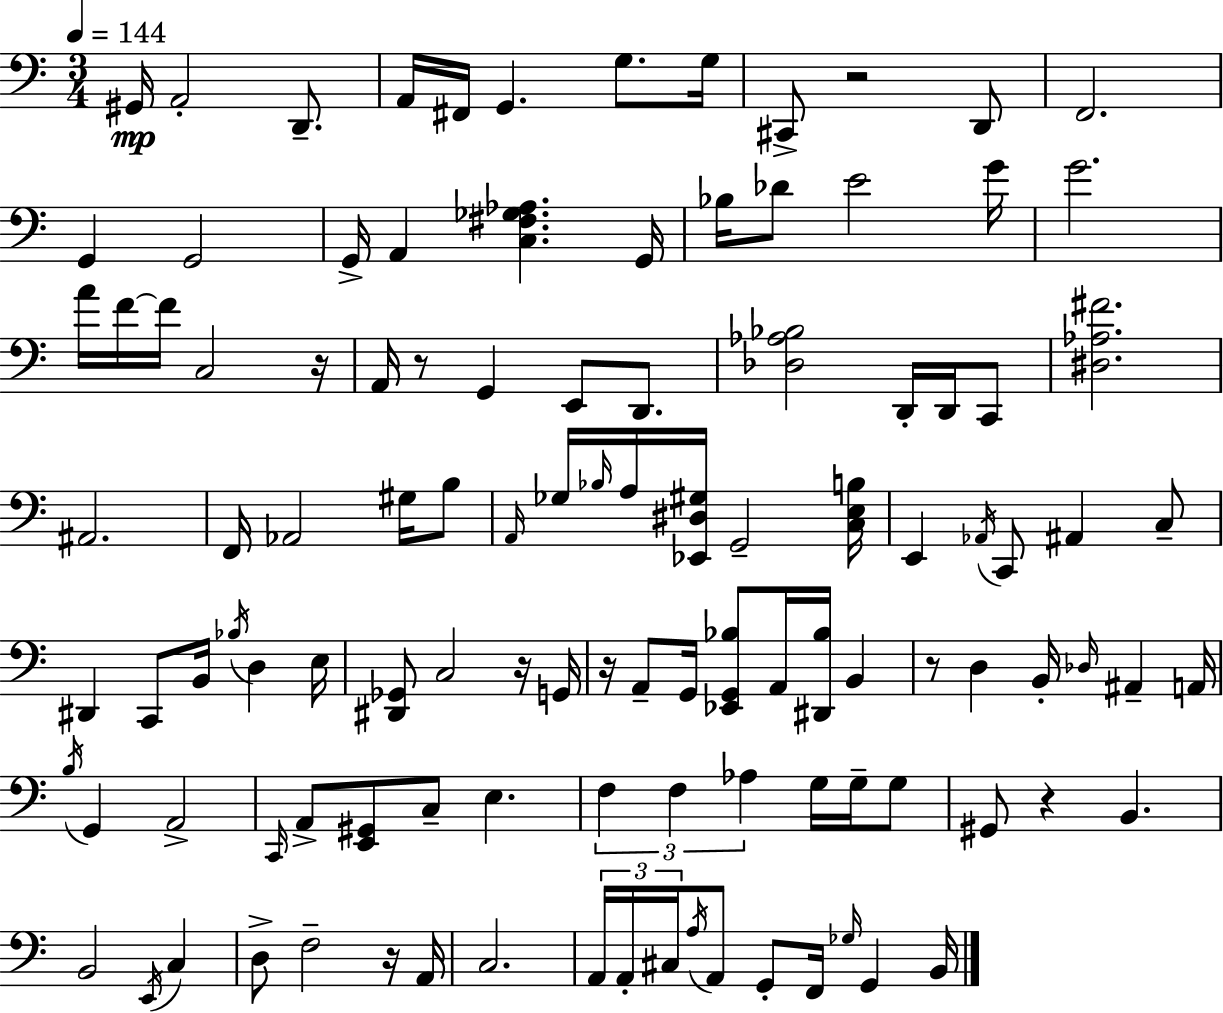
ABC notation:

X:1
T:
M:3/4
L:1/8
Q:1/4=144
K:C clef=bass
!mp!^G,,/2 .A,,4 !tenuto!D,,3/2 | A,,/2 ^F,,/2 G,,3 G,3/2 G,/2 | !accent!^C,, z4 D,, | F,,6 |
G,,2 G,,4 | !accent!G,,/2 A,,2 [C,^F,_G,_A,]3 =G,,/2 | _B,/2 _D E4 G/2 | G6 |
A/2 F/2- F/2 C,4 z/2 | A,,/2 z G,,2 E,, D,,3/2 | [_D,_A,_B,]4 .=D,,/2 =D,,/2 C,, | [^D,_A,^F]6 |
^A,,6 | F,,/2 _A,,4 ^G,/2 B, | {A,,/2} _G,/2 {_B,/2} A,/2 [_E,,^D,^G,]/2 !tenuto!=G,,4 [C,=E,=B,]/2 | E,,2 {/_A,,/2} C,, ^A,,2 !tenuto!C, |
^D,,2 C,, B,,/2 {/_B,/2} =D,2 E,/2 | [^D,,_G,,] C,4 z/2 =G,,/2 | z/2 !tenuto!A,, G,,/2 [_E,,G,,_B,] A,,/2 [^D,,_B,]/2 =B,,2 | z D,2 .B,,/2 {_D,/2} !tenuto!^A,,2 =A,,/2 |
{/B,/2} G,,2 !accent!A,,4 | {C,,/2} !accent!A,, [E,,^G,,] !tenuto!C, E,3 | (3F,2 F,2 _A,2 G,/2 !tenuto!G,/2 G, | ^G,, z2 B,,3 |
B,,4 {/E,,/2} C,2 | !accent!D, !tenuto!F,4 z/2 A,,/2 | C,6 | (3A,,/2 .A,,/2 ^C,/2 {/A,/2} A,, .G,, F,,/2 {_G,/2} =G,,2 B,,/2 |]